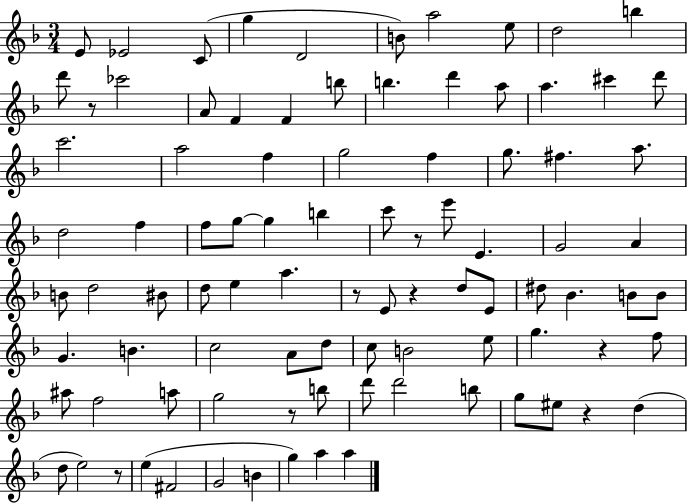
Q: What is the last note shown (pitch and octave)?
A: A5